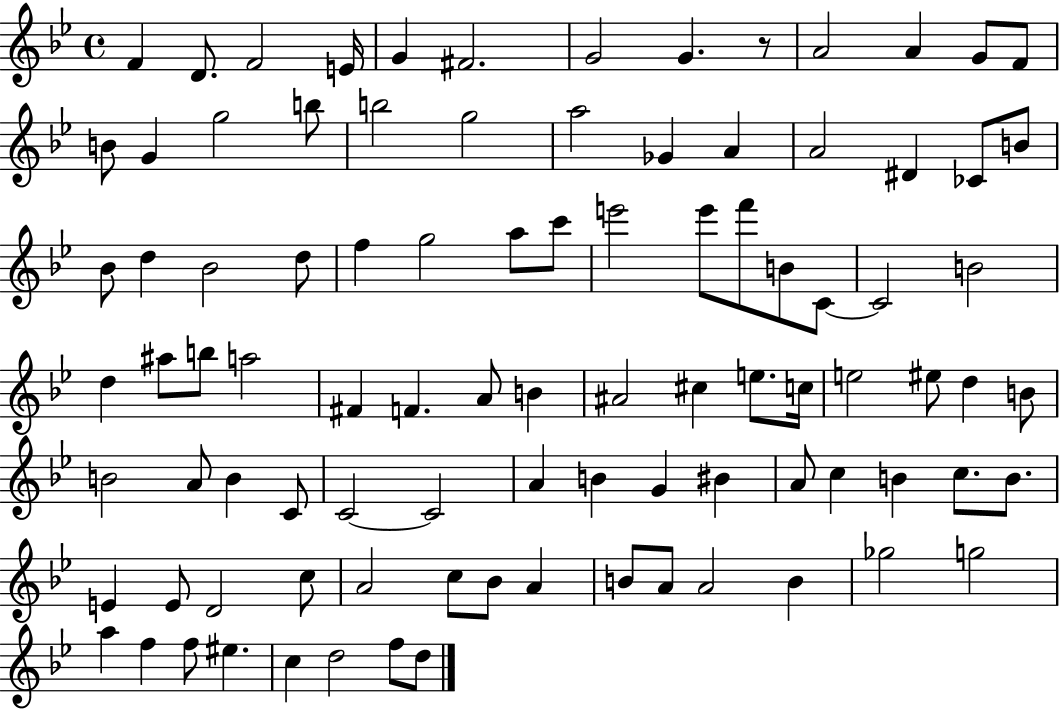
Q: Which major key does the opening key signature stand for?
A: Bb major